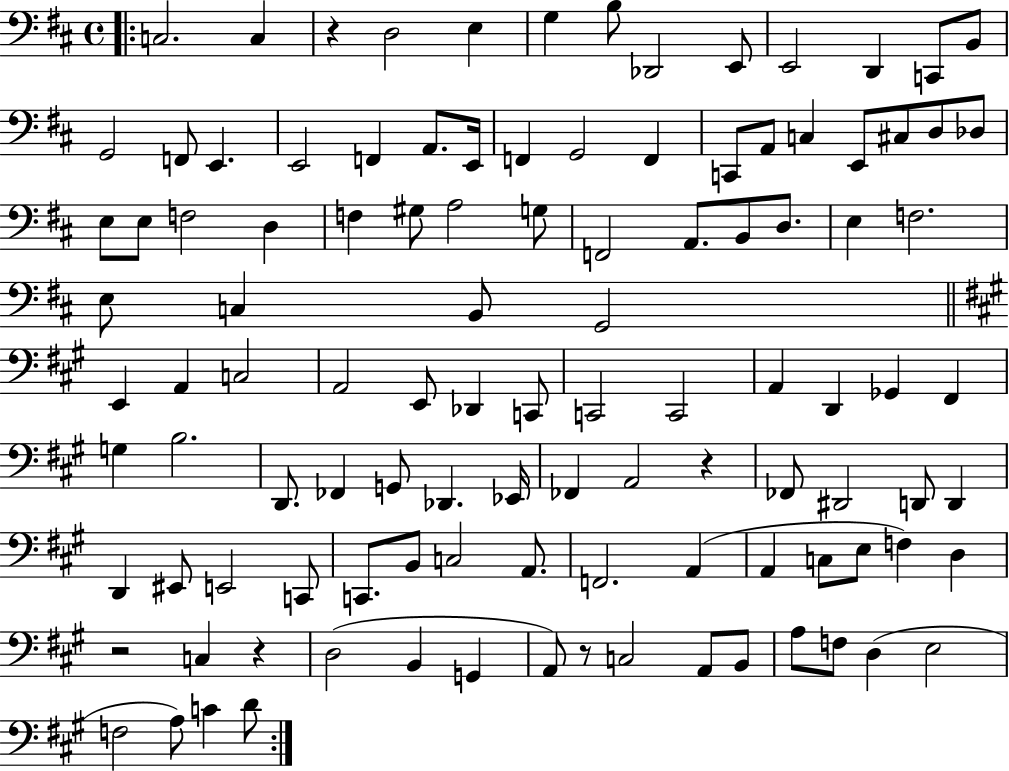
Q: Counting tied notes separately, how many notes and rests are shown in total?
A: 109